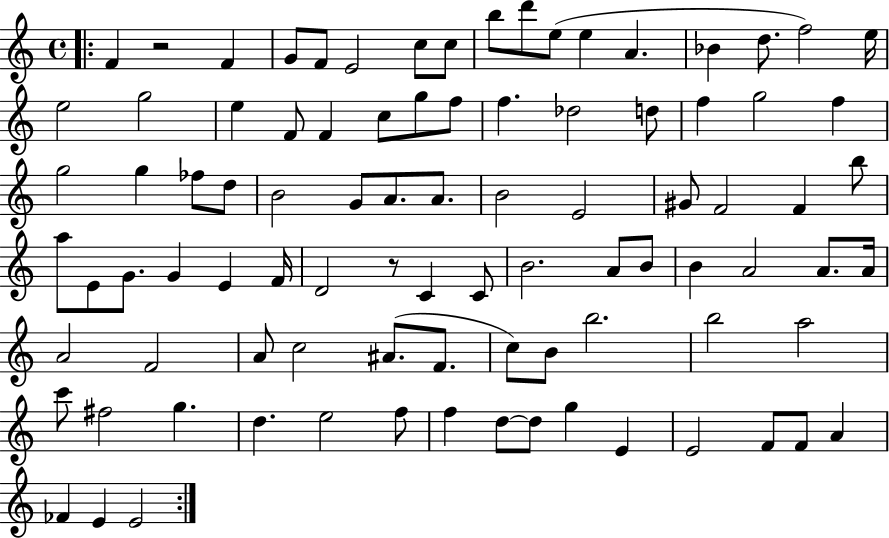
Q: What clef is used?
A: treble